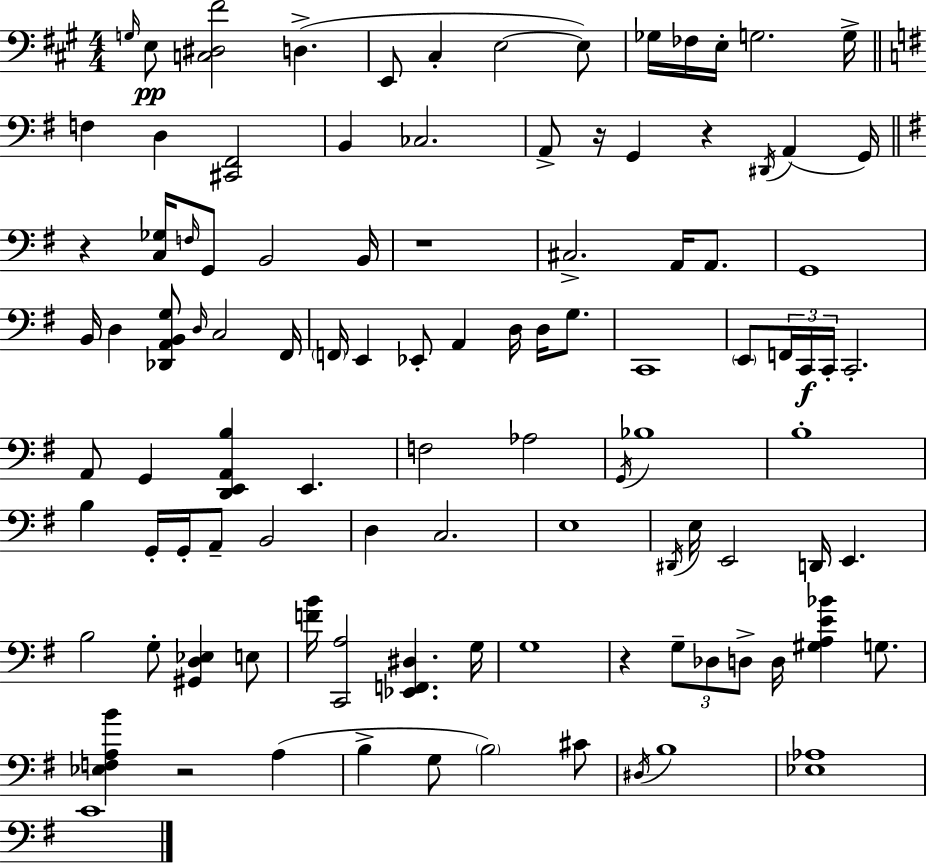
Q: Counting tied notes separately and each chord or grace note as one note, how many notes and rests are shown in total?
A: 104